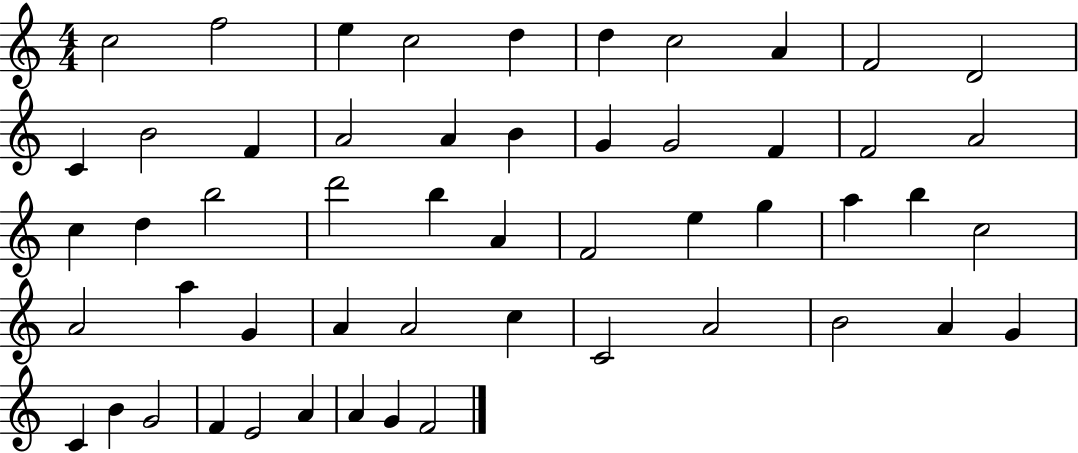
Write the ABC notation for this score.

X:1
T:
M:4/4
L:1/8
K:C
c4 f4 | e2 c4 d2 | d2 c4 A2 | F4 D4 |
C2 B4 F2 | A4 A2 B2 | G2 G4 F2 | F4 A4 |
c2 d2 b4 | d'4 b2 A2 | F4 e2 g2 | a2 b2 c4 |
A4 a2 G2 | A2 A4 c2 | C4 A4 | B4 A2 G2 |
C2 B2 G4 | F2 E4 A2 | A2 G2 F4 |]